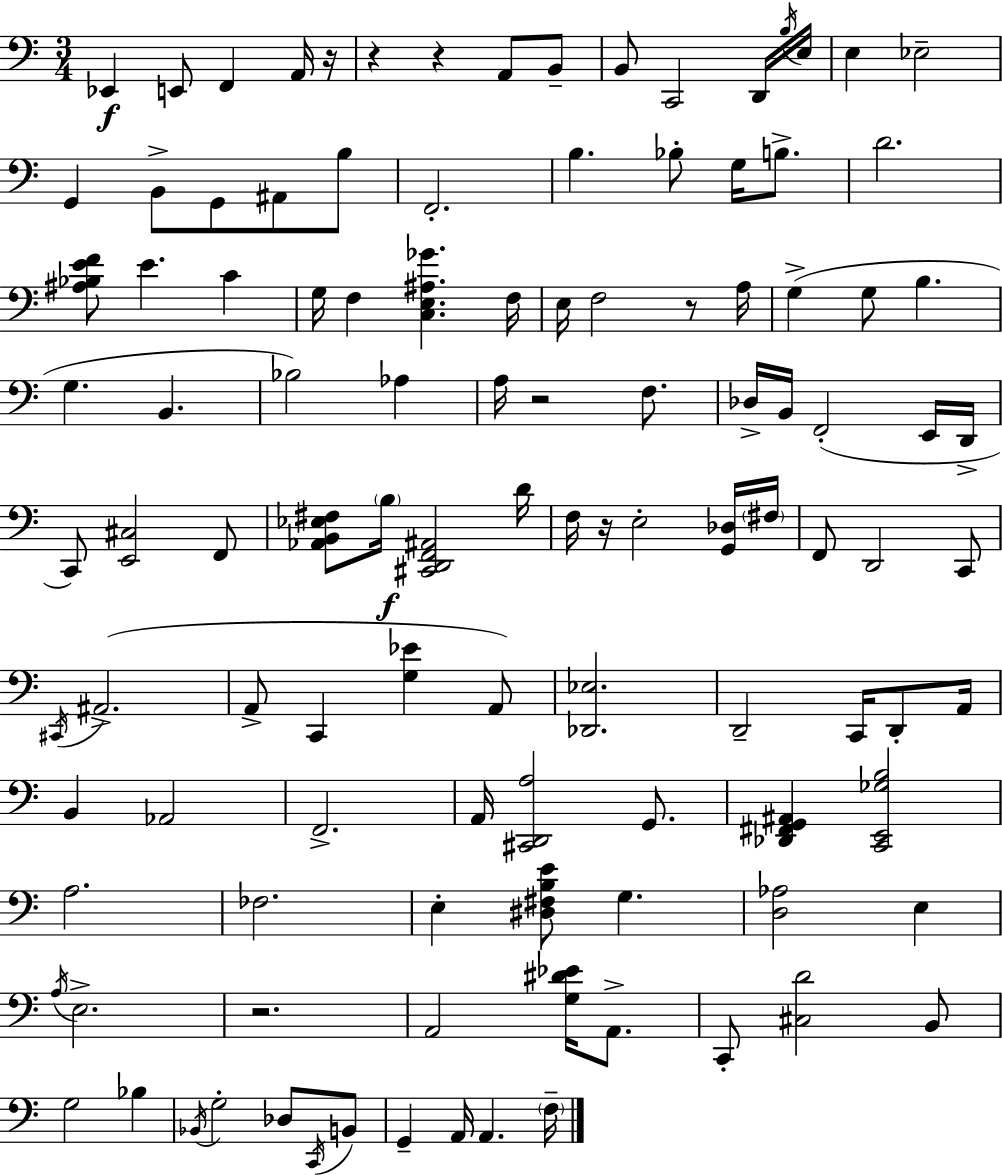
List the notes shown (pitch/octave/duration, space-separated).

Eb2/q E2/e F2/q A2/s R/s R/q R/q A2/e B2/e B2/e C2/h D2/s {B3/s} E3/s E3/q Eb3/h G2/q B2/e G2/e A#2/e B3/e F2/h. B3/q. Bb3/e G3/s B3/e. D4/h. [A#3,Bb3,E4,F4]/e E4/q. C4/q G3/s F3/q [C3,E3,A#3,Gb4]/q. F3/s E3/s F3/h R/e A3/s G3/q G3/e B3/q. G3/q. B2/q. Bb3/h Ab3/q A3/s R/h F3/e. Db3/s B2/s F2/h E2/s D2/s C2/e [E2,C#3]/h F2/e [Ab2,B2,Eb3,F#3]/e B3/s [C#2,D2,F2,A#2]/h D4/s F3/s R/s E3/h [G2,Db3]/s F#3/s F2/e D2/h C2/e {C#2/s} A#2/h. A2/e C2/q [G3,Eb4]/q A2/e [Db2,Eb3]/h. D2/h C2/s D2/e A2/s B2/q Ab2/h F2/h. A2/s [C#2,D2,A3]/h G2/e. [Db2,F#2,G2,A#2]/q [C2,E2,Gb3,B3]/h A3/h. Fb3/h. E3/q [D#3,F#3,B3,E4]/e G3/q. [D3,Ab3]/h E3/q {A3/s} E3/h. R/h. A2/h [G3,D#4,Eb4]/s A2/e. C2/e [C#3,D4]/h B2/e G3/h Bb3/q {Bb2/s} G3/h Db3/e {C2/s} B2/e G2/q A2/s A2/q. F3/s